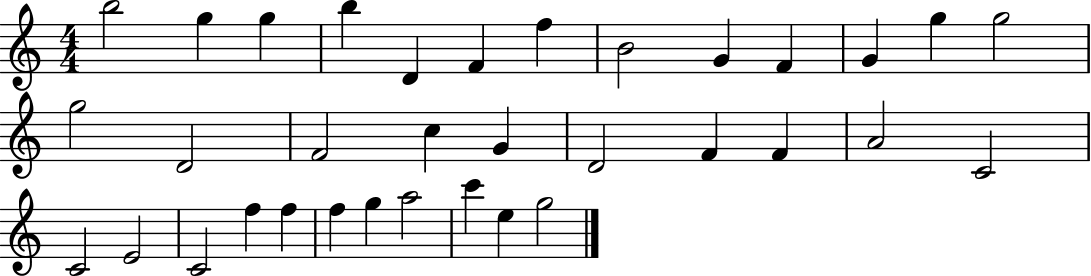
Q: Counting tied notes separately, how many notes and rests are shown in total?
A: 34